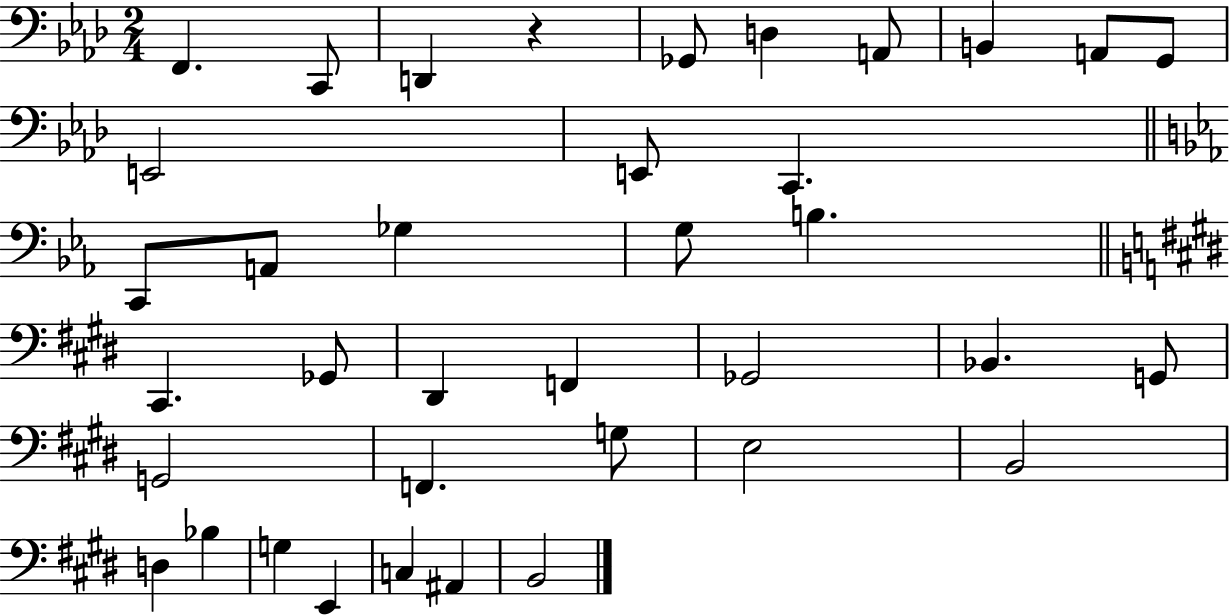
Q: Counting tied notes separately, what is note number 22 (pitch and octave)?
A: Gb2